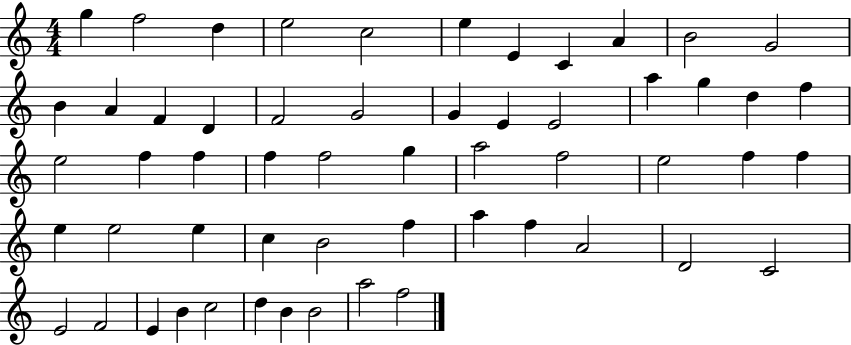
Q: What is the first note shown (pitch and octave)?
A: G5